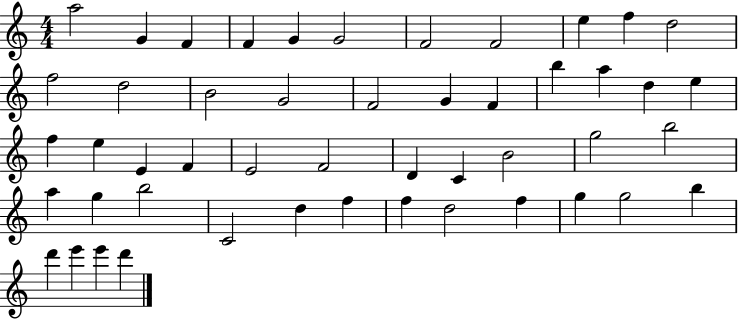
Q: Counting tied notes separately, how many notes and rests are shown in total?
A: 49